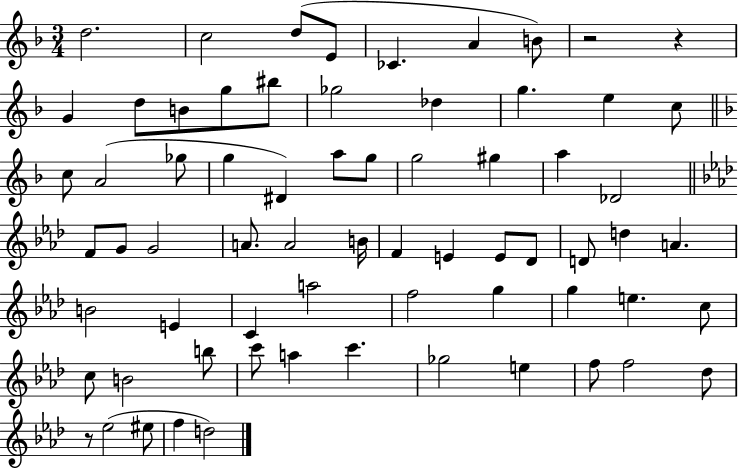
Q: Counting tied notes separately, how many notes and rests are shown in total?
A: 68